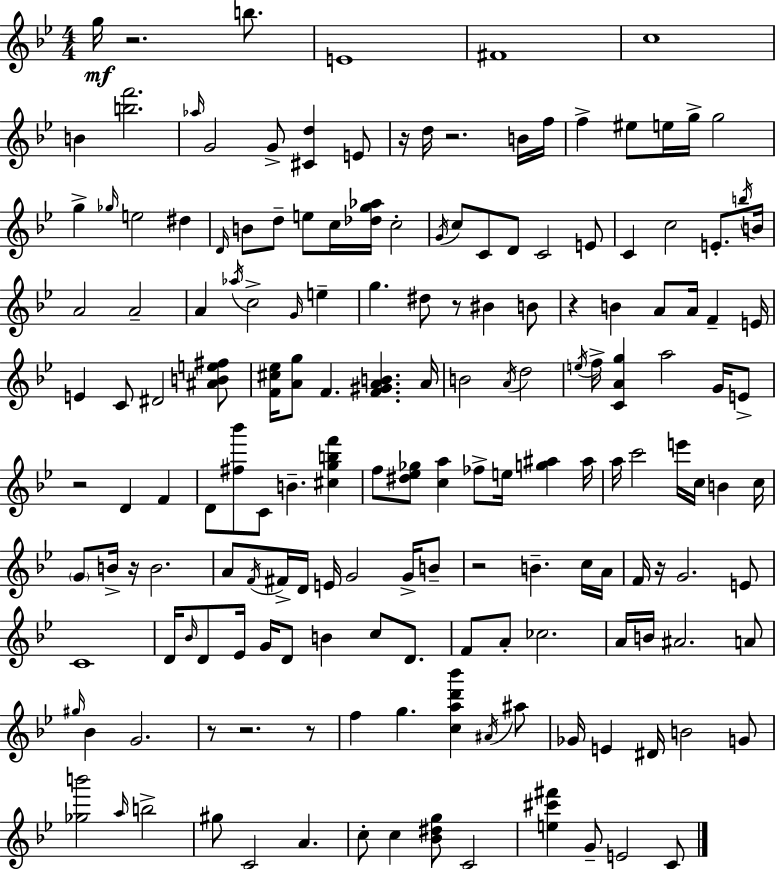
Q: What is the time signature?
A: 4/4